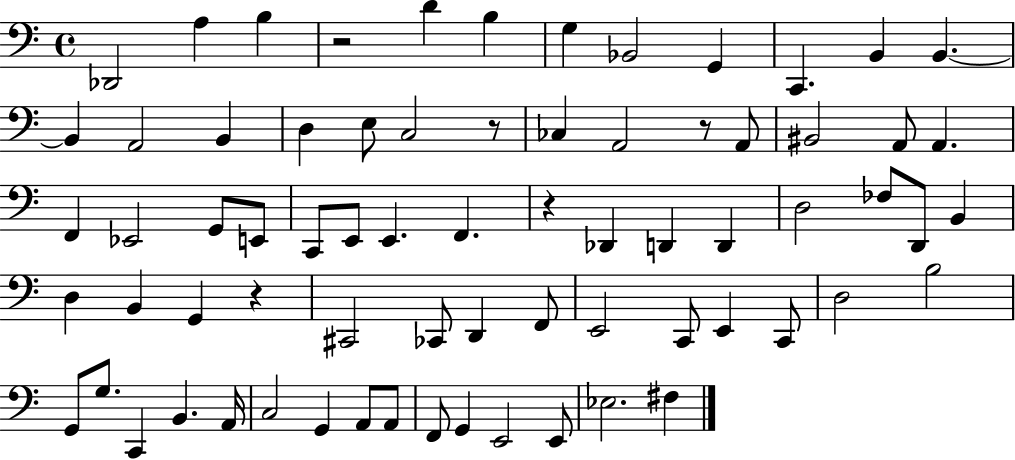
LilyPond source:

{
  \clef bass
  \time 4/4
  \defaultTimeSignature
  \key c \major
  des,2 a4 b4 | r2 d'4 b4 | g4 bes,2 g,4 | c,4. b,4 b,4.~ | \break b,4 a,2 b,4 | d4 e8 c2 r8 | ces4 a,2 r8 a,8 | bis,2 a,8 a,4. | \break f,4 ees,2 g,8 e,8 | c,8 e,8 e,4. f,4. | r4 des,4 d,4 d,4 | d2 fes8 d,8 b,4 | \break d4 b,4 g,4 r4 | cis,2 ces,8 d,4 f,8 | e,2 c,8 e,4 c,8 | d2 b2 | \break g,8 g8. c,4 b,4. a,16 | c2 g,4 a,8 a,8 | f,8 g,4 e,2 e,8 | ees2. fis4 | \break \bar "|."
}